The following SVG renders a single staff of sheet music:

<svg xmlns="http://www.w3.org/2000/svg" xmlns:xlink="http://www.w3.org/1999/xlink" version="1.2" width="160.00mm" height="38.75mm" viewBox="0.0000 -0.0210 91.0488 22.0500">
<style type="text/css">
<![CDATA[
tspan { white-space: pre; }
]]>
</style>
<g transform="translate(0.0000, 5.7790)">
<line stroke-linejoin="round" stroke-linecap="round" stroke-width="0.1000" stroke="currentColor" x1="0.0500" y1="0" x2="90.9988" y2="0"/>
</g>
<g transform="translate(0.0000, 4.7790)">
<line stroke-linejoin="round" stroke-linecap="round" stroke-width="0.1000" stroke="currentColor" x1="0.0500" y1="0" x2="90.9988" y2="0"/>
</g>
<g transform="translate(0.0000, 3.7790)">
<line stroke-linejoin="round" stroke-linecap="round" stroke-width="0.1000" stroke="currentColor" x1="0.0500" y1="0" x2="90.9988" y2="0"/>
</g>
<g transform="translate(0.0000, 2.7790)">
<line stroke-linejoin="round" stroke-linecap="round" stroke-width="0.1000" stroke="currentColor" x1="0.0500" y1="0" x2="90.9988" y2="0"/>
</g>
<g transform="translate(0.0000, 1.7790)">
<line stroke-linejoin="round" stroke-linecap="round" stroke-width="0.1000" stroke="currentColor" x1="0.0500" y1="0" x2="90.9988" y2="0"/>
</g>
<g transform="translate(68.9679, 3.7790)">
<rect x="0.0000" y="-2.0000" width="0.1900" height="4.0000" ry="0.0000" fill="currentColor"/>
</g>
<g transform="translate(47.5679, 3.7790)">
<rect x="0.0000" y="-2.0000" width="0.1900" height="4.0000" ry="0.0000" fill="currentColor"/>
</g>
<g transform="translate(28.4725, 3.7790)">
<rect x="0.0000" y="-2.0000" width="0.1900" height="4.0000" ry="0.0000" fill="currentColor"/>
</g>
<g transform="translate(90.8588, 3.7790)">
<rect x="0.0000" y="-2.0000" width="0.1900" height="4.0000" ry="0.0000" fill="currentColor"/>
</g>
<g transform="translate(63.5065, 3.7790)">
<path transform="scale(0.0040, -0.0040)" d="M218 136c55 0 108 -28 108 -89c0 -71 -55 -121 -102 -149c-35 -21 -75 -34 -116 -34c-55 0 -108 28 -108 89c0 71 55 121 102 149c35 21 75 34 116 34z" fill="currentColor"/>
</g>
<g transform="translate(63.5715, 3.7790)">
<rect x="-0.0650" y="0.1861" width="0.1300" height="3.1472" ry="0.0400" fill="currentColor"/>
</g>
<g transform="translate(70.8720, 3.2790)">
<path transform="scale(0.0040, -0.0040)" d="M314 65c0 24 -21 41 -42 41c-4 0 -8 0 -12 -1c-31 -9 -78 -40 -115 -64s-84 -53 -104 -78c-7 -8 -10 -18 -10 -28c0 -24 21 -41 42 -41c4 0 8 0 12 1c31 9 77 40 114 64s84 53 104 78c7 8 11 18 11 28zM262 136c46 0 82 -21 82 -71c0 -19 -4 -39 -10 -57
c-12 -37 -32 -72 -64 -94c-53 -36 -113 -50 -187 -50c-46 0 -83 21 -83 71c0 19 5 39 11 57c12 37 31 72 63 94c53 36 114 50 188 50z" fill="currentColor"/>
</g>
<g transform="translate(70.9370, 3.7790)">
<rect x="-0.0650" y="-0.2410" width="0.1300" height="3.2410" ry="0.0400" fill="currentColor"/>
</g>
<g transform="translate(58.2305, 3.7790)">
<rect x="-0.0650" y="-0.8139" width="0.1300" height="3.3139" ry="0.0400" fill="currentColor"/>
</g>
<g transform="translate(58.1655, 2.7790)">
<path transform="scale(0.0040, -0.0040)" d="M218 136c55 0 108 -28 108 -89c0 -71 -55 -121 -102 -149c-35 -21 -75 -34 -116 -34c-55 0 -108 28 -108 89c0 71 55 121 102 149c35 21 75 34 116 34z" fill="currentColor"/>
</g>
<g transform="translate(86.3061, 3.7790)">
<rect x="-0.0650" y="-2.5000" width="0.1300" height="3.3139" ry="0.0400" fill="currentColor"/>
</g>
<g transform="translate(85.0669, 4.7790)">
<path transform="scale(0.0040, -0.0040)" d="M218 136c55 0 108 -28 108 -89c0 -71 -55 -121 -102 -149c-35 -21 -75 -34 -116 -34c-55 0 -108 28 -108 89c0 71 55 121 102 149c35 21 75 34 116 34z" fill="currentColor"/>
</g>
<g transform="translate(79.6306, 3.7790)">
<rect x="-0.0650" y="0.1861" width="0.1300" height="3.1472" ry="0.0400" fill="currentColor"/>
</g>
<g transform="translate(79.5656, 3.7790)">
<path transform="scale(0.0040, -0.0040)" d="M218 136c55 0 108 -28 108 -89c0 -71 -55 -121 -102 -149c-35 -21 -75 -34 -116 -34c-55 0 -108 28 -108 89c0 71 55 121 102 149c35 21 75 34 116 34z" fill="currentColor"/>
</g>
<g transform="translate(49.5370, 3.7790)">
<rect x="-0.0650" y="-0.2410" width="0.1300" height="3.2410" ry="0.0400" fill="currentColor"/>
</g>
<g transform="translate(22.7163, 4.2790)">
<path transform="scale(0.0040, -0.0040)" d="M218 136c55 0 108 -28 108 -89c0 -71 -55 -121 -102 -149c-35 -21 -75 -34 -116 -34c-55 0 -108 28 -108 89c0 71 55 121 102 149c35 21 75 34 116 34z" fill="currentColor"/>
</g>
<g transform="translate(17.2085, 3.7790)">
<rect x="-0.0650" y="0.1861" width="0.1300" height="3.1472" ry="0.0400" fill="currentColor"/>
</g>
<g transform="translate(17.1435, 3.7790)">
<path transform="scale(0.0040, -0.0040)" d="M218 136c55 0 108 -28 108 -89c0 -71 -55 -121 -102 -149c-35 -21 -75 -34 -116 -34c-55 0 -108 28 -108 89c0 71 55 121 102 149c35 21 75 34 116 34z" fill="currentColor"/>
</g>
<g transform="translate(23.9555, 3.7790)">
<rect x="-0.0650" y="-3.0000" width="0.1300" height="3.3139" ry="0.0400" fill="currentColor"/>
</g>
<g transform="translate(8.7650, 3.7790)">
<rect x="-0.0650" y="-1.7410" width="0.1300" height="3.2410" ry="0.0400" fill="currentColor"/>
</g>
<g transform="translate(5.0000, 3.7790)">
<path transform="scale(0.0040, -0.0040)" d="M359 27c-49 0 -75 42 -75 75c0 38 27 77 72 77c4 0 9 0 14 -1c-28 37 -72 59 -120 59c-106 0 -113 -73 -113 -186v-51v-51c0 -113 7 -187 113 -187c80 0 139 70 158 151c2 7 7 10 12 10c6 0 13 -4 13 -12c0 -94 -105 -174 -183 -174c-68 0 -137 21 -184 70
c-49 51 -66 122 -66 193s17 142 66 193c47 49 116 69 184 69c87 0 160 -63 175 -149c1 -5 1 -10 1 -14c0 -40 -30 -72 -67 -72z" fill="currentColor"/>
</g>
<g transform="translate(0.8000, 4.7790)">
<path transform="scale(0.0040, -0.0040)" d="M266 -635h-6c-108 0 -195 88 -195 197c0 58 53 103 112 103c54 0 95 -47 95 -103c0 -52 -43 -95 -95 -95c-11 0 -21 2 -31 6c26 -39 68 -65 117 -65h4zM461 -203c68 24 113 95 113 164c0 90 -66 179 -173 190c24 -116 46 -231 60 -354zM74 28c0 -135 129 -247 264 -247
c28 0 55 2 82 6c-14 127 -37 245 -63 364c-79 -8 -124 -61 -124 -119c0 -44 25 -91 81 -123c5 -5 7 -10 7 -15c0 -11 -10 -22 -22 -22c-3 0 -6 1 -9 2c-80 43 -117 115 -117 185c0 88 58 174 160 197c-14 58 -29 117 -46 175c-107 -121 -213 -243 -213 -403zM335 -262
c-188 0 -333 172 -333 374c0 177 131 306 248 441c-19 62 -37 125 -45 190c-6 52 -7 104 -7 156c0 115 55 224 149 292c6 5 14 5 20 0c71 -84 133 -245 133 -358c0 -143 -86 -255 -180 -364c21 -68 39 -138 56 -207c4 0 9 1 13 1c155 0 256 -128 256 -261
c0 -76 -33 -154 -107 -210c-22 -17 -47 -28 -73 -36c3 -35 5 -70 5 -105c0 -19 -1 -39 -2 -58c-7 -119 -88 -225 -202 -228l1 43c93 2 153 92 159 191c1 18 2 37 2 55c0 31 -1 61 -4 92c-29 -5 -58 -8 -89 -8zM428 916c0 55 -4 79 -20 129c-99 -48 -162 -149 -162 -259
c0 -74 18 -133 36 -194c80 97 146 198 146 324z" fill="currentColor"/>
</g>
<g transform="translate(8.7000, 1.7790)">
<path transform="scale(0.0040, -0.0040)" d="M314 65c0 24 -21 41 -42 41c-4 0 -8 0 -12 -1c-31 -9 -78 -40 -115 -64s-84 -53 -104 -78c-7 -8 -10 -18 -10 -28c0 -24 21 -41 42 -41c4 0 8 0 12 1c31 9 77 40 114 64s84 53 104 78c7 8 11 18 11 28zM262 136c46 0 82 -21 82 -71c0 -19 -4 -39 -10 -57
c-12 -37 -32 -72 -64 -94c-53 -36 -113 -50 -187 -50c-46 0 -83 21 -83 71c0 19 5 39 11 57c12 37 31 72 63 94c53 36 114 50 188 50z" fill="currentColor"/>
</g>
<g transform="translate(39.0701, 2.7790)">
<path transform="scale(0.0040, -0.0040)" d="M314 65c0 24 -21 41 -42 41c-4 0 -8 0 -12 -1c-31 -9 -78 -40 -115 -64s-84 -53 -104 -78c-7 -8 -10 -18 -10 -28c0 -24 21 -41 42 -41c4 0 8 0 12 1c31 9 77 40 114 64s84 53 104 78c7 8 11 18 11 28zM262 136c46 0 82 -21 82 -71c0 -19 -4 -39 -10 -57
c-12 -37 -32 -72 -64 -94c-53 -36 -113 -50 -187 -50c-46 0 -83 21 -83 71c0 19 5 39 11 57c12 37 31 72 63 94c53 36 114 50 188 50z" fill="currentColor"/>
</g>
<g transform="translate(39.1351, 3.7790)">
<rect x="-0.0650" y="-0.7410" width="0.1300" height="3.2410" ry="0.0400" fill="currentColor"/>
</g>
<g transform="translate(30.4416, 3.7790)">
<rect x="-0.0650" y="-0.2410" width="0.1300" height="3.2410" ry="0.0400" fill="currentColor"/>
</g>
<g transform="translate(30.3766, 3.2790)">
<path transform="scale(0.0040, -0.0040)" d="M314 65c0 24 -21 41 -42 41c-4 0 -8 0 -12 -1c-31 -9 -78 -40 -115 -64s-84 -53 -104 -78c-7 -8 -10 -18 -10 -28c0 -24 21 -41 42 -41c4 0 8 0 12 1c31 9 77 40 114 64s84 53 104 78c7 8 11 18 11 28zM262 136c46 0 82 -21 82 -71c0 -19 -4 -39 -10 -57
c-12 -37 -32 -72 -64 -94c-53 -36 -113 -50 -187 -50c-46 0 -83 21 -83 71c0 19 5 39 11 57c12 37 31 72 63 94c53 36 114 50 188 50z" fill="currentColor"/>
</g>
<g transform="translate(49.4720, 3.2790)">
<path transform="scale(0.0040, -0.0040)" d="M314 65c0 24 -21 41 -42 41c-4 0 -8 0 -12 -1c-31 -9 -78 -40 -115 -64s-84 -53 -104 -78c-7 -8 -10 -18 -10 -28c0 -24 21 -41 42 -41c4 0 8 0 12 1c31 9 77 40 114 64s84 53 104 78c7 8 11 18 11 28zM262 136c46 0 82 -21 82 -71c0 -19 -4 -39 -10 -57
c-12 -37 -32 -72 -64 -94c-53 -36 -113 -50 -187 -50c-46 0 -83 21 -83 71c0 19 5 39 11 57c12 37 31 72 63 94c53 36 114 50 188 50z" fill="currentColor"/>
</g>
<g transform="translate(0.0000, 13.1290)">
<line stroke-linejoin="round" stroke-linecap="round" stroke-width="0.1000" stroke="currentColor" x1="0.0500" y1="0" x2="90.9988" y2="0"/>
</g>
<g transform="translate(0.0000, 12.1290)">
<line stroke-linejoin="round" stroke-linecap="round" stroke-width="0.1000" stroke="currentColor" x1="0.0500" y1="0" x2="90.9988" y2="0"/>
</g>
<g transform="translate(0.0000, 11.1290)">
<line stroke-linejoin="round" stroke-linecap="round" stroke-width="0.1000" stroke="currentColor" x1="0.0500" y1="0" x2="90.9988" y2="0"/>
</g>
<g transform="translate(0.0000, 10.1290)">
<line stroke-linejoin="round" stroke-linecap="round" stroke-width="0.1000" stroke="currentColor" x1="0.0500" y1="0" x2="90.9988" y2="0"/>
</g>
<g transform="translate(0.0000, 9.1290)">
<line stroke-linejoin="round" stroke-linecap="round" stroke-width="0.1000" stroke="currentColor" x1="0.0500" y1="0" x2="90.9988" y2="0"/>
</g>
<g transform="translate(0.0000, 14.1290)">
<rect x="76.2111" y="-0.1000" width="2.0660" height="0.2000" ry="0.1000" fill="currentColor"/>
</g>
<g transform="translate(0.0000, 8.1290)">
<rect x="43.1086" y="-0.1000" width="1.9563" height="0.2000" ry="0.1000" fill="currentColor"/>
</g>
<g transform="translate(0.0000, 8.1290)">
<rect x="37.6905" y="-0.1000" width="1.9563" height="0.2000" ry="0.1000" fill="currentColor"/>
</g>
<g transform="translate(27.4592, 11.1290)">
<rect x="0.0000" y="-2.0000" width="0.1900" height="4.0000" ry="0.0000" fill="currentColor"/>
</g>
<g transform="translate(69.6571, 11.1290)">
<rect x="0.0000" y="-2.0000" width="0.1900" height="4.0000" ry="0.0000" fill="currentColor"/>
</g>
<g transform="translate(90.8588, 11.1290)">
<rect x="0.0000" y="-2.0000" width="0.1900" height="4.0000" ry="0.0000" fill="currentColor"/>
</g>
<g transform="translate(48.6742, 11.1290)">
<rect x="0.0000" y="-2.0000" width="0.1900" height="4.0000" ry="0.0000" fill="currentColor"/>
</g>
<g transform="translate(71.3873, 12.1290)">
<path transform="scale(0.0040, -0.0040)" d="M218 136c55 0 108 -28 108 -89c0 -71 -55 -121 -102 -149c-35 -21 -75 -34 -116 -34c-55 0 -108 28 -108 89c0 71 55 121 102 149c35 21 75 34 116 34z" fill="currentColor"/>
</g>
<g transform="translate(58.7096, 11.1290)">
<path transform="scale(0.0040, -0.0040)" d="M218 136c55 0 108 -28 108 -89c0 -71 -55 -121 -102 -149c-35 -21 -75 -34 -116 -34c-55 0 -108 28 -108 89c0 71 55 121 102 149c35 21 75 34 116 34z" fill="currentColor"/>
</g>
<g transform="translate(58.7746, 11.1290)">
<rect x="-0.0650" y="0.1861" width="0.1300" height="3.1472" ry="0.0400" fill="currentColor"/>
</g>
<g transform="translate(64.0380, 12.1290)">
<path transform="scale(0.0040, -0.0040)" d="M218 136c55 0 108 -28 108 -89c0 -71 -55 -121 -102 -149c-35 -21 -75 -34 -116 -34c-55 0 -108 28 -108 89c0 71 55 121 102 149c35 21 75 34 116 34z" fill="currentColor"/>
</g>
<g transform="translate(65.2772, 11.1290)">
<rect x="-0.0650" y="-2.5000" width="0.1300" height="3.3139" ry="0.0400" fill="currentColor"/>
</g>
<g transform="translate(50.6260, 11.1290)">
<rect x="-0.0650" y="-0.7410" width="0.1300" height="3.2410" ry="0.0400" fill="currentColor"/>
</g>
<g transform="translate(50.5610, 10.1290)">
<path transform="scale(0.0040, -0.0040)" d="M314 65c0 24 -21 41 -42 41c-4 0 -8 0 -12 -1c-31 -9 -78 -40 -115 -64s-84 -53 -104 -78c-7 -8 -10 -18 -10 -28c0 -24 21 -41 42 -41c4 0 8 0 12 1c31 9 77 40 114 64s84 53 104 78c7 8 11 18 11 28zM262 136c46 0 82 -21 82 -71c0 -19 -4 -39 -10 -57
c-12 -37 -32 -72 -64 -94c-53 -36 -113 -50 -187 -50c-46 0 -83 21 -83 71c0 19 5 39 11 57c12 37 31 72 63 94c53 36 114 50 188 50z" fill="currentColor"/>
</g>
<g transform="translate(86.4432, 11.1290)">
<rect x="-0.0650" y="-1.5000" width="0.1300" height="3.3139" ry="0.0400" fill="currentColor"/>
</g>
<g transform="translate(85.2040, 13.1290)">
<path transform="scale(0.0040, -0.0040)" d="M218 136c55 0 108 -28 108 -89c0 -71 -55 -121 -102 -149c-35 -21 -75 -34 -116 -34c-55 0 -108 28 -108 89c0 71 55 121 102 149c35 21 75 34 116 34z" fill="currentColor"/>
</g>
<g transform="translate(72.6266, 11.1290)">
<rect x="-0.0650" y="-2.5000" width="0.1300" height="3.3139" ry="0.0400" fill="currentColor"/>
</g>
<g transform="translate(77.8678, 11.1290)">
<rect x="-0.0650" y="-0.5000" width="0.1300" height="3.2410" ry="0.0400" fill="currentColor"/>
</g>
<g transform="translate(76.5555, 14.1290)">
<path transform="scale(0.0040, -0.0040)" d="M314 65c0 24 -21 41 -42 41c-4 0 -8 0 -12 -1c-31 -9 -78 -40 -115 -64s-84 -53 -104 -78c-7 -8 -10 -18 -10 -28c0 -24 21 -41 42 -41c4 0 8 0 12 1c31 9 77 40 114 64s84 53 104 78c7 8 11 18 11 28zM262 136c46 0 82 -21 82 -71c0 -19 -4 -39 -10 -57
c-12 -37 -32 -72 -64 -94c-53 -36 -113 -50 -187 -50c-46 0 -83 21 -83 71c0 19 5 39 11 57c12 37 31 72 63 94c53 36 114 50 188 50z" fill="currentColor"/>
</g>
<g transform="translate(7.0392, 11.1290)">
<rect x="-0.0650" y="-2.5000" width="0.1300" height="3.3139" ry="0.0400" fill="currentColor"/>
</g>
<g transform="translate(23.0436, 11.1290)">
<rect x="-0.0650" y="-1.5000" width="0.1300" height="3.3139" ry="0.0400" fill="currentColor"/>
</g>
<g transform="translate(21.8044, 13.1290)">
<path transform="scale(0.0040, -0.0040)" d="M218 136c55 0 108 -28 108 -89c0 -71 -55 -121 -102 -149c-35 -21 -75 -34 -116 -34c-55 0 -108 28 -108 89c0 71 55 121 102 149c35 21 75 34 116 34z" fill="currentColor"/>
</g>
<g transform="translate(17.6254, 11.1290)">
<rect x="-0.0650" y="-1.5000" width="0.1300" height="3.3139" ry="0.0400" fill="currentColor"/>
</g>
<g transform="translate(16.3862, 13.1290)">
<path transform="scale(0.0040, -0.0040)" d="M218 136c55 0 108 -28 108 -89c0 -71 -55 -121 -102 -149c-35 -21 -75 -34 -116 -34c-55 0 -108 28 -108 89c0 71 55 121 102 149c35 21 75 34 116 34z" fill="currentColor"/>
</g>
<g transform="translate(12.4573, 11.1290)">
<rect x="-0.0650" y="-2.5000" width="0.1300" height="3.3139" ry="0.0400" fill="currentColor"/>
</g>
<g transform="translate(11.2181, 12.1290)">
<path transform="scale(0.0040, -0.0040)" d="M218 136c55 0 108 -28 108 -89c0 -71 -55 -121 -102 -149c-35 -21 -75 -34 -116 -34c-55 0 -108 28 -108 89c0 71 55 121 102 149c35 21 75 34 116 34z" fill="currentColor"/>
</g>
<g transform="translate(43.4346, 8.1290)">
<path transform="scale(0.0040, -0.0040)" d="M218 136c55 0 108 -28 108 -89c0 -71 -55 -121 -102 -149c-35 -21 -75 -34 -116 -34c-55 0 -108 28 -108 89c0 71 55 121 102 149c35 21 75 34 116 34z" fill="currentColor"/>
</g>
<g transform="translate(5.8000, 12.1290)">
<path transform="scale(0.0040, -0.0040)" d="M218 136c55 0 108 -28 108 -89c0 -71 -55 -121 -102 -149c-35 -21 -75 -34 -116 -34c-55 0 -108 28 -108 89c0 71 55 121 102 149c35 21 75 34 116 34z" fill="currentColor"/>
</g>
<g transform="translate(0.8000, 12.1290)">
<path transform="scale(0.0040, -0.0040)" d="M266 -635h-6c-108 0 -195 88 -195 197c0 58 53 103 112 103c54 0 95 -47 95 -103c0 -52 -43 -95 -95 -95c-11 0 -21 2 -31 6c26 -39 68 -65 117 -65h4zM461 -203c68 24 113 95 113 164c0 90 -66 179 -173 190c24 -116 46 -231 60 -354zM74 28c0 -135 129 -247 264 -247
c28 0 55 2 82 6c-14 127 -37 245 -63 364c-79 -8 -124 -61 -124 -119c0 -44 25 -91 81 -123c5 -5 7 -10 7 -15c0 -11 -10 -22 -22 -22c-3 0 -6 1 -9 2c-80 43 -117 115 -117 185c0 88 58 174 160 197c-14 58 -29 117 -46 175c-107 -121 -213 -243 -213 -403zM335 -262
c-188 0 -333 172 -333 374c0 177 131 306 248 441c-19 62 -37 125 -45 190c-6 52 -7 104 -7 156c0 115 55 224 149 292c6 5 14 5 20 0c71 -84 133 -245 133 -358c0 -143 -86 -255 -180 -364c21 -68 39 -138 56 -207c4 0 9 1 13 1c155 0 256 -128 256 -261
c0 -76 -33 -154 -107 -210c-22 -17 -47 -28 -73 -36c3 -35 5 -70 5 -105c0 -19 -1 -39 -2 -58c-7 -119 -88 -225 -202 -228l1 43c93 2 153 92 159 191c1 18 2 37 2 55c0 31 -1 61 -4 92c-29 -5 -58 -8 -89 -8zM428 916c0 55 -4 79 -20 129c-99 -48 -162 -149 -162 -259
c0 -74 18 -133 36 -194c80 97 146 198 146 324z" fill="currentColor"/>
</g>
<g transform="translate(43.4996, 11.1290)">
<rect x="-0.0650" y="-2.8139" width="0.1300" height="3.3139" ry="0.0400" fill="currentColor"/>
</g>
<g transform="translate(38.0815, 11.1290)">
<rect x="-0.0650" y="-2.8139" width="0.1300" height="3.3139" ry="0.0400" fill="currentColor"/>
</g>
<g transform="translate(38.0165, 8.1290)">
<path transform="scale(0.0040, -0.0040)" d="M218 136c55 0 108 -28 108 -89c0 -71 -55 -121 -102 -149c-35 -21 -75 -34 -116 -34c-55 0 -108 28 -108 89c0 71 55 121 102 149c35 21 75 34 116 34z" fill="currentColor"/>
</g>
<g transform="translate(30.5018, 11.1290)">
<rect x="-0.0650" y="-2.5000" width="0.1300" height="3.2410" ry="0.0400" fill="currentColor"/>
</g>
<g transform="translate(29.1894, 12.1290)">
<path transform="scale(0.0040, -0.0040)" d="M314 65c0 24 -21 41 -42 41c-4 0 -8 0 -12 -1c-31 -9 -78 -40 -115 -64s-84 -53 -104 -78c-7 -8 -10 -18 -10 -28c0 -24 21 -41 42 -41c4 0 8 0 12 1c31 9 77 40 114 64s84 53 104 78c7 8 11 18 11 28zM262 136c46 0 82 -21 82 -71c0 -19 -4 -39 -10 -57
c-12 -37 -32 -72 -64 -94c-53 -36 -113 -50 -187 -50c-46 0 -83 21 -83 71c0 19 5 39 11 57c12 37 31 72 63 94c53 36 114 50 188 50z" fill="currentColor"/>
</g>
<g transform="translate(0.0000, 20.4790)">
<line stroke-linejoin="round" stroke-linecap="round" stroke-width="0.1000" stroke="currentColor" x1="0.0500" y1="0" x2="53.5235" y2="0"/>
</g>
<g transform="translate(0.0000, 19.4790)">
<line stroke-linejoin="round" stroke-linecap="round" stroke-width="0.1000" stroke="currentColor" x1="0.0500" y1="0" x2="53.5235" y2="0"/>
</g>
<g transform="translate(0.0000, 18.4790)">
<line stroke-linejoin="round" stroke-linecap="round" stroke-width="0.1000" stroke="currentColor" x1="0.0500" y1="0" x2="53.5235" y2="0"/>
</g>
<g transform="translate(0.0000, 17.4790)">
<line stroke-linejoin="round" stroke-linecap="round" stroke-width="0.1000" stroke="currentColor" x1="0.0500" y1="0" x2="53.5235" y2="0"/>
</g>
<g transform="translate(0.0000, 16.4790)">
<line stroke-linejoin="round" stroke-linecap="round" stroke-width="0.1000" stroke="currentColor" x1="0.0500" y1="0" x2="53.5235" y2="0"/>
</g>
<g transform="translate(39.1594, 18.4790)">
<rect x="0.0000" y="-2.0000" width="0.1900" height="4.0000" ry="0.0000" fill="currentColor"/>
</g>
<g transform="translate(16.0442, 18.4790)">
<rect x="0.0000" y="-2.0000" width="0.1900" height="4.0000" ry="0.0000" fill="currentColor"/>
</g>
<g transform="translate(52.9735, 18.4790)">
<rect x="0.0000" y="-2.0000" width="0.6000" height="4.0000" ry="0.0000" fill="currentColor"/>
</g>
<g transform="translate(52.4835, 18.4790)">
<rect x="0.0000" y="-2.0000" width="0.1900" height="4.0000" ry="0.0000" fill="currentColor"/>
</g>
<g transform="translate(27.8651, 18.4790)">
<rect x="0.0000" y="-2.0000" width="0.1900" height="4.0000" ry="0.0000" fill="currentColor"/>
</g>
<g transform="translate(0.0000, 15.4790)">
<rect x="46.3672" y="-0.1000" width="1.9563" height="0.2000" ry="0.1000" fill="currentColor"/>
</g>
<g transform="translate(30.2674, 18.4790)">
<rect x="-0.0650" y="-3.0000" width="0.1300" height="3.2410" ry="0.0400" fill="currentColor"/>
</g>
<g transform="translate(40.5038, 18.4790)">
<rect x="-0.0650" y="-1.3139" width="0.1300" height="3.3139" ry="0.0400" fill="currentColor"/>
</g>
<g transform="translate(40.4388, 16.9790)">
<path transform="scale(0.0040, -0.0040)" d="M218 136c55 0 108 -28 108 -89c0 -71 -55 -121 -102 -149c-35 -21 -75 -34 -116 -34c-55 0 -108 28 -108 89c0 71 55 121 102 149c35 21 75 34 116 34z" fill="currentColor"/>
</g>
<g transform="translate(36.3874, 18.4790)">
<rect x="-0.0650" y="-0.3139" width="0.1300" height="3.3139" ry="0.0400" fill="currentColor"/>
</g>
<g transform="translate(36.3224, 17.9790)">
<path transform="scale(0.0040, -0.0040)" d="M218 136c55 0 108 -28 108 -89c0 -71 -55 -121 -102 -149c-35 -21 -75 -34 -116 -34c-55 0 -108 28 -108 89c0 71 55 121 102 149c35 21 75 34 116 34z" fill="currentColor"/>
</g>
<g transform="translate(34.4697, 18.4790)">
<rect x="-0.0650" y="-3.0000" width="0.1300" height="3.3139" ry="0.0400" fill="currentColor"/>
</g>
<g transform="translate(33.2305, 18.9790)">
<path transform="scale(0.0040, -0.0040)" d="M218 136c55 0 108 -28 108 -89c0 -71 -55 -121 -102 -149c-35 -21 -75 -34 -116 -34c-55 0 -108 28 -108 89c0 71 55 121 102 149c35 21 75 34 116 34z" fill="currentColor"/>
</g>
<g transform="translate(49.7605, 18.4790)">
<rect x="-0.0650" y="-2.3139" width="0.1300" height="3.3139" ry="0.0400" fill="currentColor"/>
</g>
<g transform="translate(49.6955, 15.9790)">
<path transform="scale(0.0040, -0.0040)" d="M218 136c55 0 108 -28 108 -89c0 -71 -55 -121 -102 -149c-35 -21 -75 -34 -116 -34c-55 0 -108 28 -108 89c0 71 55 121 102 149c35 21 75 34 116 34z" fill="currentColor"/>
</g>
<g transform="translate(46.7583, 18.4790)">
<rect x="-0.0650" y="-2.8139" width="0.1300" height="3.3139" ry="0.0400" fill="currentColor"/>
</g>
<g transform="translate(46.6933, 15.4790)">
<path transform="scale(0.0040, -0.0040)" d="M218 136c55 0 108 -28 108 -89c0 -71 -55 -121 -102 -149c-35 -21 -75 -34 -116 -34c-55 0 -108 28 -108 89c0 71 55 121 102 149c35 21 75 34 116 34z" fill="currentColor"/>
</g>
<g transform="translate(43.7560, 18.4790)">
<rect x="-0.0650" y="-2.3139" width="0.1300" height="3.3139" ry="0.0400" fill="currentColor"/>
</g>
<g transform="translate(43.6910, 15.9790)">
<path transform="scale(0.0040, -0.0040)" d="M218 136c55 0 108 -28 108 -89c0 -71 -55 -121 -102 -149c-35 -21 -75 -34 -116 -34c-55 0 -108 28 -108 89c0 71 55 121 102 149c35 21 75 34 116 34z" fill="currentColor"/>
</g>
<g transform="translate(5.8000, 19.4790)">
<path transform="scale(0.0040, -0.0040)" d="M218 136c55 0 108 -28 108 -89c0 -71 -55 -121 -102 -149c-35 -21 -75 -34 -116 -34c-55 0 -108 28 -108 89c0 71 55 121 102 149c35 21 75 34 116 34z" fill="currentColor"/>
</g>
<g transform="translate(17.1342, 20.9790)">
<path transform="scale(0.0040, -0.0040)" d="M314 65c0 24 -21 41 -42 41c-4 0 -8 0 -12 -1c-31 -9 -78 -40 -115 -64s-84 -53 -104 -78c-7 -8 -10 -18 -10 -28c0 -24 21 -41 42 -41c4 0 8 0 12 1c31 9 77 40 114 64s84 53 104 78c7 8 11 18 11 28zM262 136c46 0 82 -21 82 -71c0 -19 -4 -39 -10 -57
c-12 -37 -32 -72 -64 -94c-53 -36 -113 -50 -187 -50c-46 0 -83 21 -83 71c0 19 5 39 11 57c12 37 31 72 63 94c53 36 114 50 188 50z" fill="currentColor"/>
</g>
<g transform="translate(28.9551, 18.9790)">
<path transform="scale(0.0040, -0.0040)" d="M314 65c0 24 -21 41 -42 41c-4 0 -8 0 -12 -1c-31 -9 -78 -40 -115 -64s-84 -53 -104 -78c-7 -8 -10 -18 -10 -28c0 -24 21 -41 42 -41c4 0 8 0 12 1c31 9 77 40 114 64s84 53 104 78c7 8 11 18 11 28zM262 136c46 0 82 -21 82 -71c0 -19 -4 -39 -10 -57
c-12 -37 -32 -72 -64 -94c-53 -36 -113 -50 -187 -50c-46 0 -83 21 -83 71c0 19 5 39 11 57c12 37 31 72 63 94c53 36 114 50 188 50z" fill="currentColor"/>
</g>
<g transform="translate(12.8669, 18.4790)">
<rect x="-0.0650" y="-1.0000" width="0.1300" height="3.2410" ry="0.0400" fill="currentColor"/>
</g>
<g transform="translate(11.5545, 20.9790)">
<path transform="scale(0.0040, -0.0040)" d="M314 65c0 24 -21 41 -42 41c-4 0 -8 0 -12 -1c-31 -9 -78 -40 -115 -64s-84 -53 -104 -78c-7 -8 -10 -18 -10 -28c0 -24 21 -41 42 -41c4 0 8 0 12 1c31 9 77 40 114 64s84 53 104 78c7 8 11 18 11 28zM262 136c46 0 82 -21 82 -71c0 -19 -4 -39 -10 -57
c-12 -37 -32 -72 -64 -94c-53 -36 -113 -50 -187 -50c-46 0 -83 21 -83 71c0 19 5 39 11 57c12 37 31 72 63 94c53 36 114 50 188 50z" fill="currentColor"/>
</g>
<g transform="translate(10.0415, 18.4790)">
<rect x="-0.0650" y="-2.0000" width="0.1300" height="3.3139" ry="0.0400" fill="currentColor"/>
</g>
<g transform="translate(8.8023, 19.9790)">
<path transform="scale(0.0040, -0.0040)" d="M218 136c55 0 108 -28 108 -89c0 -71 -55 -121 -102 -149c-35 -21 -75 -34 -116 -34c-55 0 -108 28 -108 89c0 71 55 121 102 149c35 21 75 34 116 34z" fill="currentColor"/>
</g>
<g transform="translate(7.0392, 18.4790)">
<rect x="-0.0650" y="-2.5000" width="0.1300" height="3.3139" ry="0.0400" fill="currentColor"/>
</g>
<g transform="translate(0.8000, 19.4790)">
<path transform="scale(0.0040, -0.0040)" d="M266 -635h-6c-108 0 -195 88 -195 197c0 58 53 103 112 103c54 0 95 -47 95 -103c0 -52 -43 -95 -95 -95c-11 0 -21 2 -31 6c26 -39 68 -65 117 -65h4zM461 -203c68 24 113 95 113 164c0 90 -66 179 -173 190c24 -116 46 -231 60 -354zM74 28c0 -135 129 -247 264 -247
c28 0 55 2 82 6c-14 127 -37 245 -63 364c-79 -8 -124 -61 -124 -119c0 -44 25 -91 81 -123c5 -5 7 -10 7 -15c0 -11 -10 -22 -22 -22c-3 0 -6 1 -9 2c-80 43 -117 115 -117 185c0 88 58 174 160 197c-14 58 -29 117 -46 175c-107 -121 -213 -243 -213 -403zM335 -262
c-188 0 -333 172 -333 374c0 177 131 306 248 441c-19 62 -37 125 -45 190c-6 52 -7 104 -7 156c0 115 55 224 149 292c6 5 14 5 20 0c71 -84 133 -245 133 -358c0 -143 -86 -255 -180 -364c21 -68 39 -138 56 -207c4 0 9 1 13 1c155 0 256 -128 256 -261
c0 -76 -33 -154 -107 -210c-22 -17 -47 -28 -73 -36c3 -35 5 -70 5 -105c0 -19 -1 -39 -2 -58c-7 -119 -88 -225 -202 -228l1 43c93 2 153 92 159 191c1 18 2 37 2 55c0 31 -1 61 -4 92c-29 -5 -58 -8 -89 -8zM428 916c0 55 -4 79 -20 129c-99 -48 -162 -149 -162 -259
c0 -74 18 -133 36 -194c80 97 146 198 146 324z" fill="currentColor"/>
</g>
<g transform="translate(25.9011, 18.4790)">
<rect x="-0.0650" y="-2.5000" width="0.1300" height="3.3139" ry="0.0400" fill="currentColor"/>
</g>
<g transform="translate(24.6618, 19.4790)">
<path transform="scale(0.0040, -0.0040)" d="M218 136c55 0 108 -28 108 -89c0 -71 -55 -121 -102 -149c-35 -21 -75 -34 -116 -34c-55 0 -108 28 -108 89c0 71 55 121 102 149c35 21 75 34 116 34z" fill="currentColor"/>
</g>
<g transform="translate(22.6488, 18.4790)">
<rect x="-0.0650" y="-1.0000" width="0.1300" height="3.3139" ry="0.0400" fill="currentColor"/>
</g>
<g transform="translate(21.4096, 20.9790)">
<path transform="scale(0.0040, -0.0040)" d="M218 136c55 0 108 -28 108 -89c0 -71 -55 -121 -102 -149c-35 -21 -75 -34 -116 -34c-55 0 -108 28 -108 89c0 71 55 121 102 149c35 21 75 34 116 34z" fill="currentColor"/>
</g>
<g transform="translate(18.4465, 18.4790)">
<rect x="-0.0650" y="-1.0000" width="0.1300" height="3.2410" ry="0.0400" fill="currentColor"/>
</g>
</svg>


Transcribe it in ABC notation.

X:1
T:
M:C
L:1/8
K:C
f4 B2 A2 | c4 d4 | c4 d2 B2 | c4 B2 G2 |
G2 G2 E2 E2 | G4 a2 a2 | d4 B2 G2 | G2 C4 E2 |
G2 F2 D4 | D4 D2 G2 | A4 A2 c2 | e2 g2 a2 g2 |]